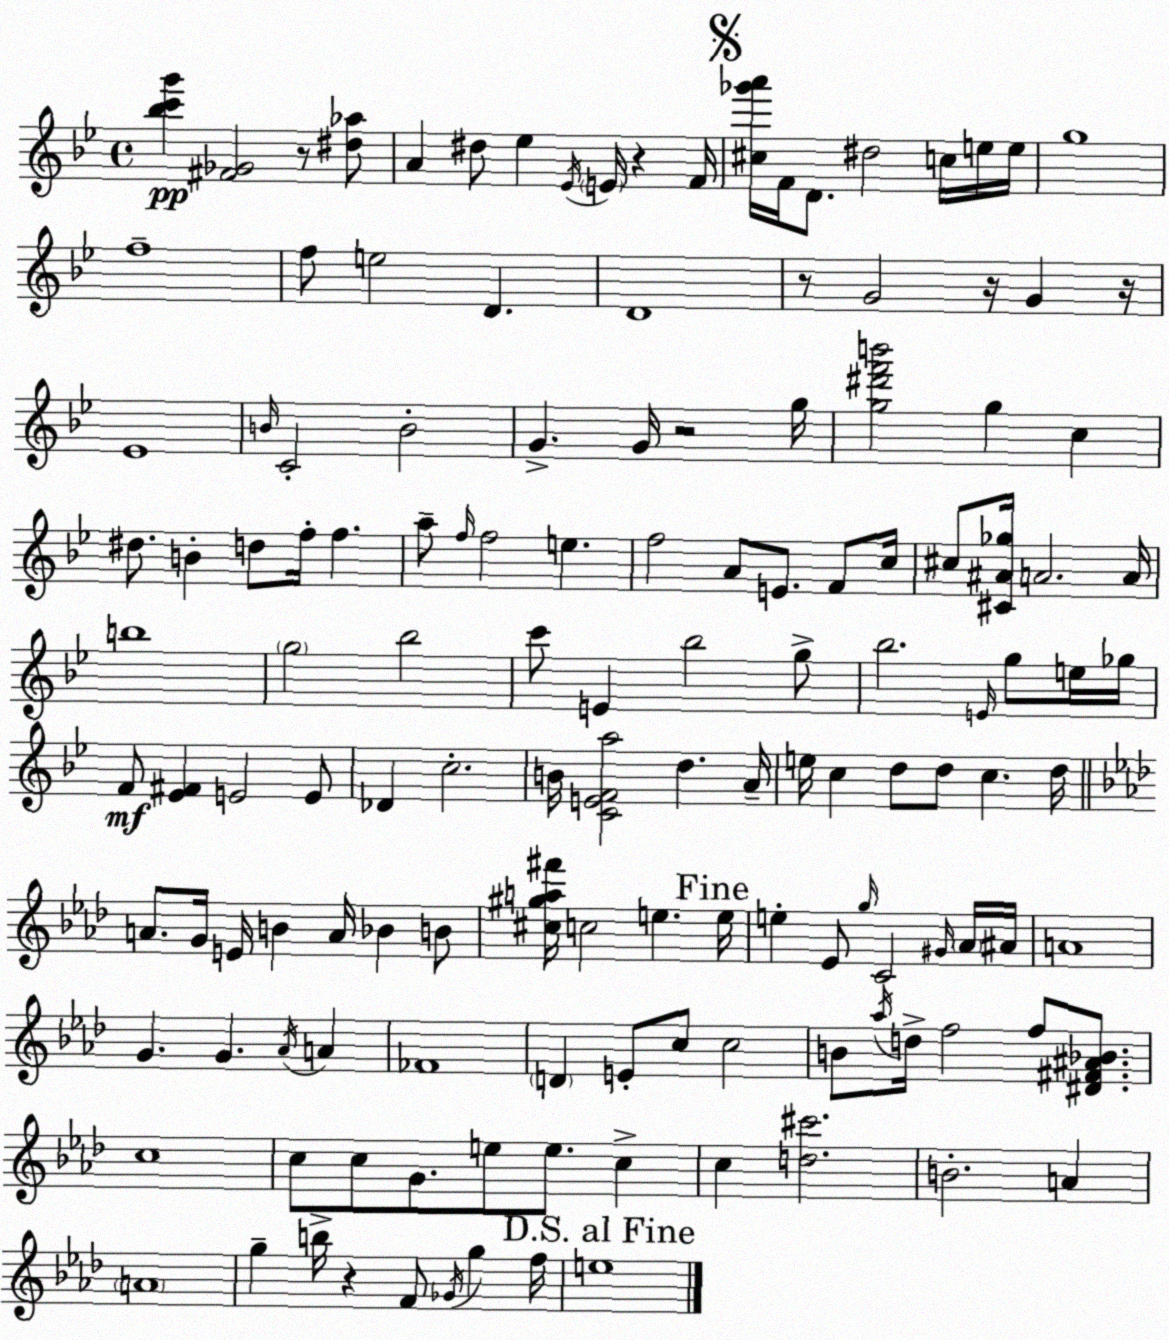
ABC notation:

X:1
T:
M:C
L:1/8
K:Bb
!pp![bc'g']2 [^F_G]4 z [^d_a] | A2 ^d e2 {/E/2} =E/2 z2 F/2 !segno!| [^c_g'a']/2 F/2 D3/2 ^d4 =c/2 =e/2 =e/2 | g8 |
!tenuto!f8 | f =e4 D3 | D8 | z G4 z/2 G2 z/2 |
E8 | {=B/2} .C4 .=B4 | !accent!G3 G/2 z4 g/2 | [g^d'f'=b']4 g2 c2 |
^d3/2 .=B2 =d .f/2 f3 | !tenuto!a {f/2} f4 =e3 | f4 A =E3/2 F c/2 | ^c [^C^A_g]/2 =A6 =A/2 |
=b8 | g4 b4 | c' =E2 b4 !accent!g | b6 {=E/2} g =e/2 _g/2 |
!mf!F [E^F]2 =E4 =E | _D2 .c6 | =B/2 [C=EFa]4 d3 !tenuto!A/2 | =e/2 c2 d d c3 d/2 ||
K:Fm
=A3/2 G/2 =E/2 =B2 =A/2 _B2 =B | [^c^g=a^f']/2 =c4 =e3 =e/2 "^Fine"| .=e2 _E {g/2} C4 {^G/2} A/2 ^A/2 | =A8 |
G3 G3 {/A/2} =A2 | _F8 | =D2 .=E c c4 | =B {/a/2} !accent!=d/2 f4 f [^D^F^A_B]3/2 |
c8 | c c G3/2 =e =e3/2 !accent!c2 | c2 [=d^c']6 | .=B6 =A2 |
=A8 | !tenuto!g2 !accent!=b/2 z2 F {/_G/2} =g2 f/2 | =e8 "^D.S. al Fine"|]